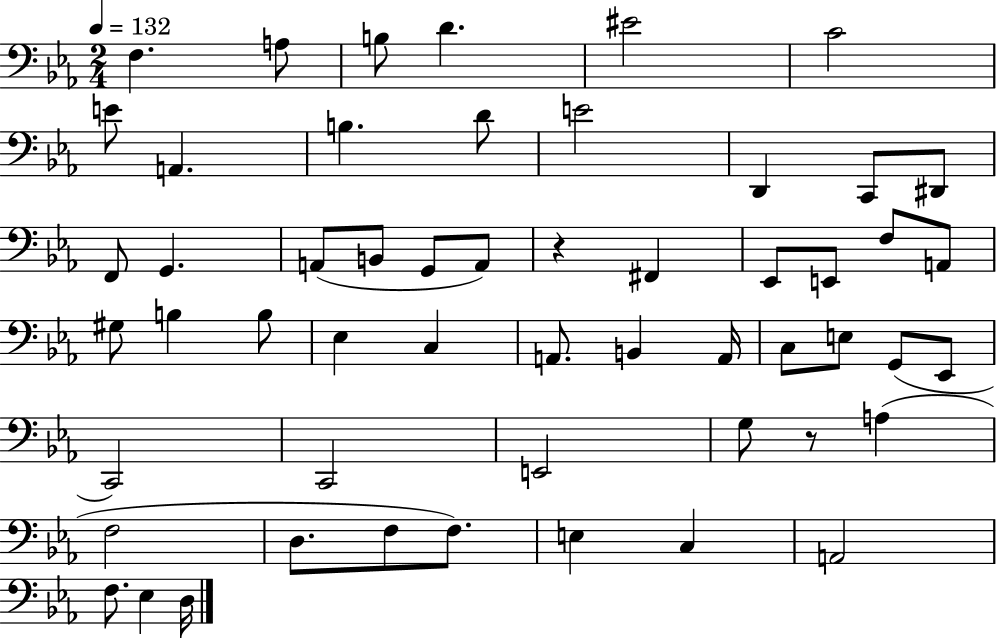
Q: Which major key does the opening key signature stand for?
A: Eb major